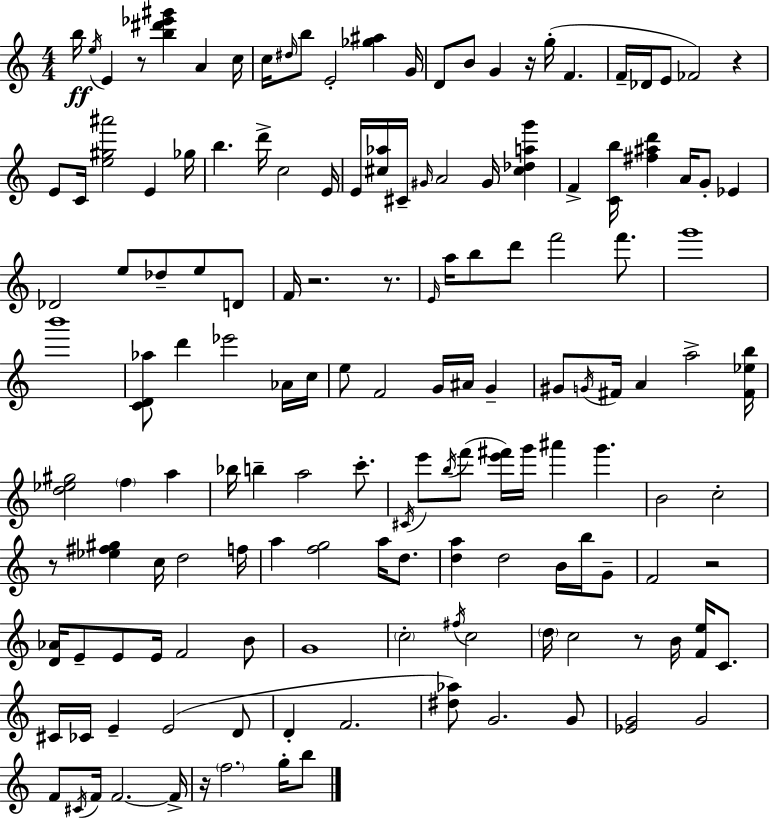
X:1
T:
M:4/4
L:1/8
K:Am
!ff!b/2 {/e/2} E2 z [b^d'_e'^g']2 A2 c/2 | c/2 {^d/2} b .E4 [_g^a]2 =G/2 | D B G2 z/2 (.g/2 F3 | !tenuto!F/2 _D/2 E _F4) z2 |
E C/2 [e^g^a']4 E2 _g/2 | b3 !accent!d'/2 c4 E/2 | E/2 [^c_a]/2 !tenuto!^C/2 {^G/2} =A4 ^G/2 [^c_d=a=g']2 | !accent!F2 [Cb]/2 [^f^ad']2 =A/2 .G _E2 |
_D4 e !tenuto!_d e =D | F/2 z6 z3/2 | {E/2} a/2 b d' f'4 f'3/2 | g'8 |
b'8 | [CD_a] d'2 _e'4 _A/2 c/2 | e F4 G/2 ^A/2 !tenuto!G2 | ^G {/=G/2} ^F/2 A2 !accent!a4 [^F_eb]/2 |
[d_e^g]4 f2 a2 | _b/2 !tenuto!=b2 a4 .c'3/2 | {/^C/2} e' {/b/2} (f' [e'^f']/2) g'/2 ^a'2 g'3 | B4 .c4 |
z [_e^f^g]2 c/2 d4 =f/2 | a2 [fg]4 a/2 d3/2 | [da]2 d4 B/2 b/2 !tenuto!G | F4 z4 |
[D_A]/2 !tenuto!E E E/2 F4 B | G8 | .c4 {/^f/2} c4 | d/2 c4 z B/2 [Fe]/2 C3/2 |
^C/2 _C/2 !tenuto!E2 (E4 D | .D2 F6 | [^d_a]) G6 G | [_EG]4 G4 |
F {/^C/2} F/2 F6- !accent!F/2 | z/2 f6 .g/2 b |]